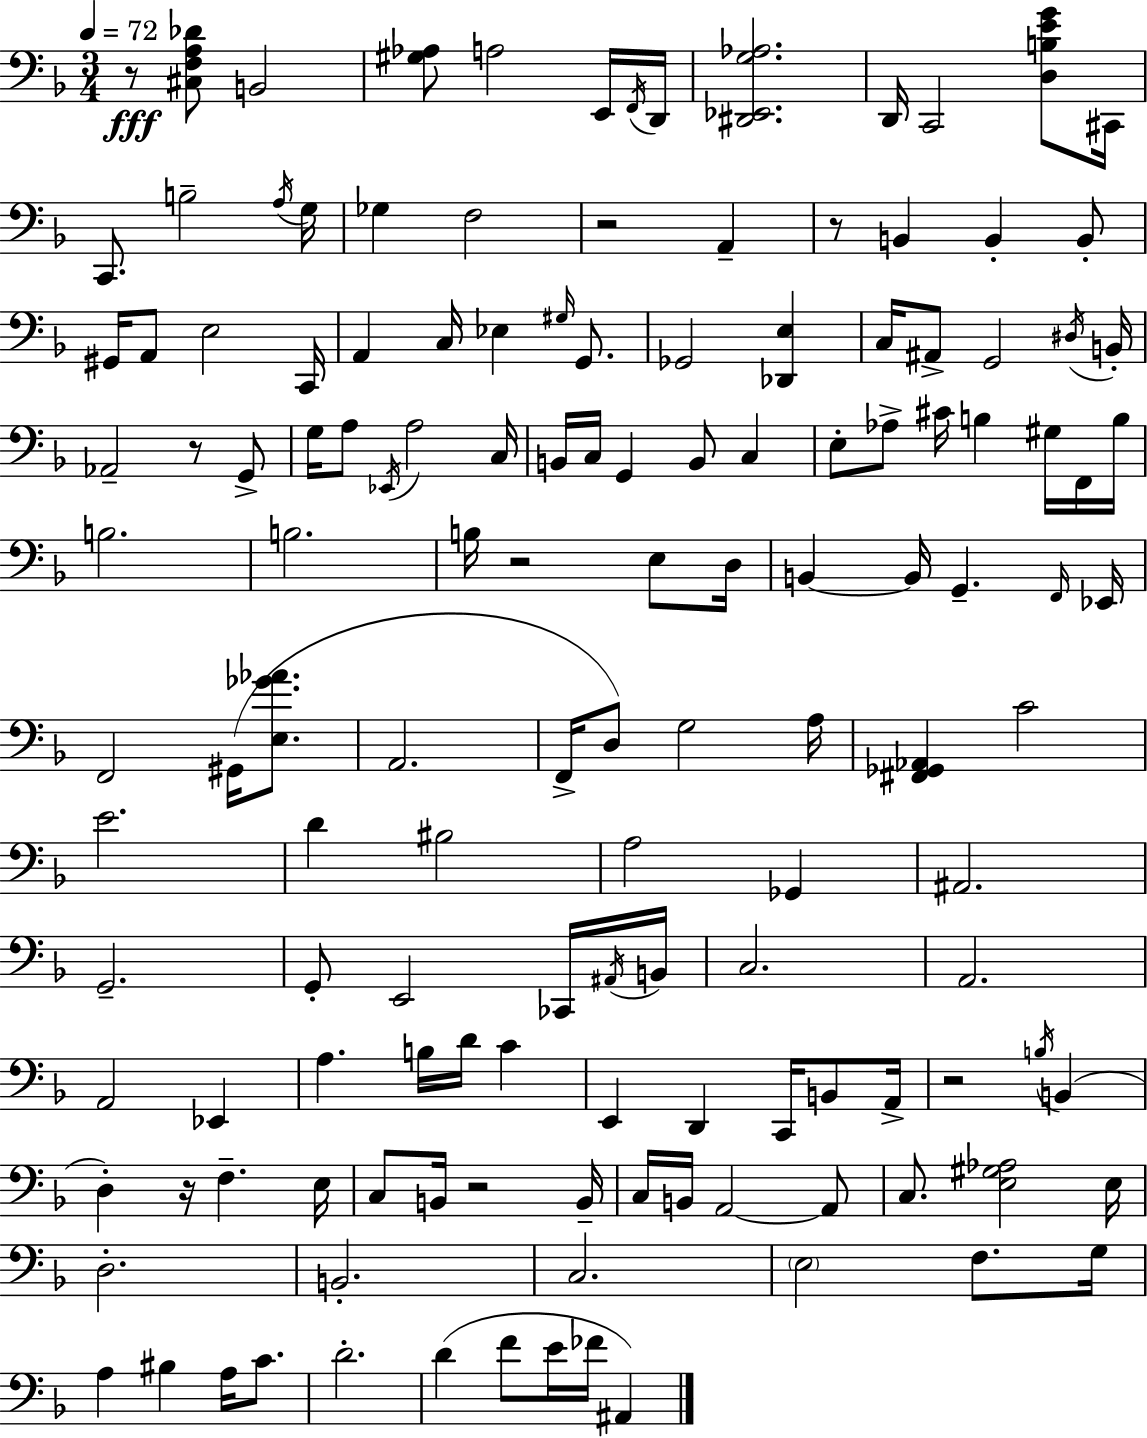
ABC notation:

X:1
T:
M:3/4
L:1/8
Q:1/4=72
K:F clef=bass
!fff!z [^C,F,A,_D] =B,,4 | [^G,_A,] =A,4 E,,/2 {/F,,/2} D,,/2 | [^D,,_E,,G,_A,]6 | D,,/2 C,,4 [D,=B,EG] ^C,,/2 |
C,,3/2 !tenuto!=B,4 {/A,/2} G,/2 | _G,2 F,4 | z4 !tenuto!A,,2 | z =B,,2 .=B,,2 .=B,, |
^G,,/2 A,, E,4 C,,/2 | A,,2 C,/2 _E,2 {^G,/2} =G,,3/2 | _G,,4 [_D,,E,]2 | C,/2 !accent!^A,, G,,4 {/^D,/2} .=B,,/2 |
!tenuto!_A,,4 z !accent!G,, | G,/2 A, {/_E,,/2} A,4 C,/2 | =B,,/2 C,/2 G,,2 =B,, C,2 | .E, !accent!_A, ^C/2 =B,2 ^G,/2 F,,/2 =B,/2 |
=B,6 | =B,6 | =B,/2 z4 E, D,/2 | =B,,2- =B,,/2 !tenuto!G,,3 {F,,/2} _E,,/2 |
F,,4 (^G,,/2 [E,_G_A]3/2 | A,,6 | !accent!F,,/2 D,) G,4 A,/2 | [^F,,_G,,_A,,]2 C4 |
E6 | D2 ^B,4 | A,4 _G,,2 | ^A,,6 |
!tenuto!G,,6 | .G,, E,,4 _C,,/2 {/^A,,/2} =B,,/2 | C,6 | A,,6 |
A,,4 _E,,2 | A,3 =B,/2 D/2 C2 | E,,2 D,,2 C,,/2 =B,, !accent!A,,/2 | z4 {/=B,/2} (=B,,2 |
.D,2) z/2 !tenuto!F,3 E,/2 | C, =B,,/2 z4 !tenuto!=B,,/2 | C,/2 =B,,/2 A,,4- A,, | C,3/2 [E,^G,_A,]4 E,/2 |
.D,6 | .=B,,6 | C,6 | E,4 F,3/2 G,/2 |
A,2 ^B,2 A,/2 C3/2 | .D6 | (D2 F E/2 _F/2 ^A,,2) |]